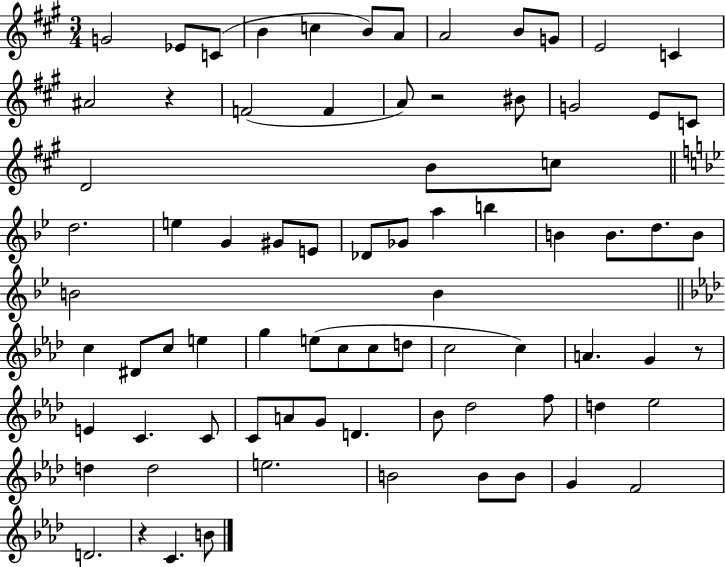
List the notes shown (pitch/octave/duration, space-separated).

G4/h Eb4/e C4/e B4/q C5/q B4/e A4/e A4/h B4/e G4/e E4/h C4/q A#4/h R/q F4/h F4/q A4/e R/h B#4/e G4/h E4/e C4/e D4/h B4/e C5/e D5/h. E5/q G4/q G#4/e E4/e Db4/e Gb4/e A5/q B5/q B4/q B4/e. D5/e. B4/e B4/h B4/q C5/q D#4/e C5/e E5/q G5/q E5/e C5/e C5/e D5/e C5/h C5/q A4/q. G4/q R/e E4/q C4/q. C4/e C4/e A4/e G4/e D4/q. Bb4/e Db5/h F5/e D5/q Eb5/h D5/q D5/h E5/h. B4/h B4/e B4/e G4/q F4/h D4/h. R/q C4/q. B4/e